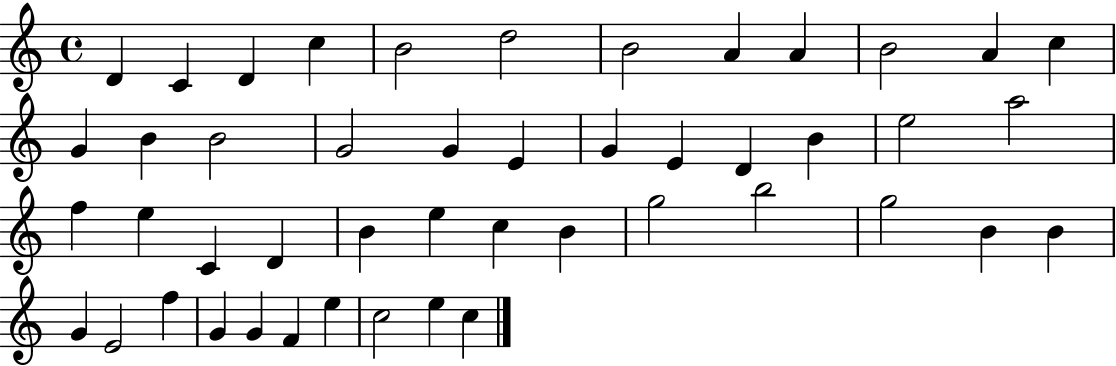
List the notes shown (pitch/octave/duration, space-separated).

D4/q C4/q D4/q C5/q B4/h D5/h B4/h A4/q A4/q B4/h A4/q C5/q G4/q B4/q B4/h G4/h G4/q E4/q G4/q E4/q D4/q B4/q E5/h A5/h F5/q E5/q C4/q D4/q B4/q E5/q C5/q B4/q G5/h B5/h G5/h B4/q B4/q G4/q E4/h F5/q G4/q G4/q F4/q E5/q C5/h E5/q C5/q